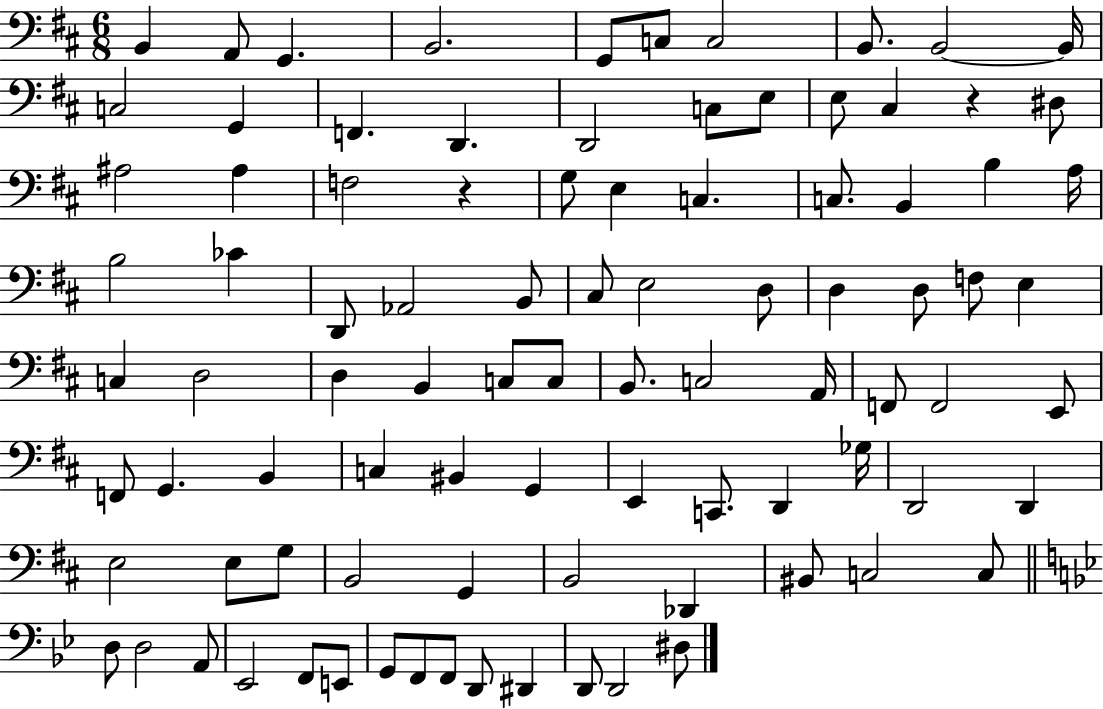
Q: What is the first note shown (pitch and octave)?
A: B2